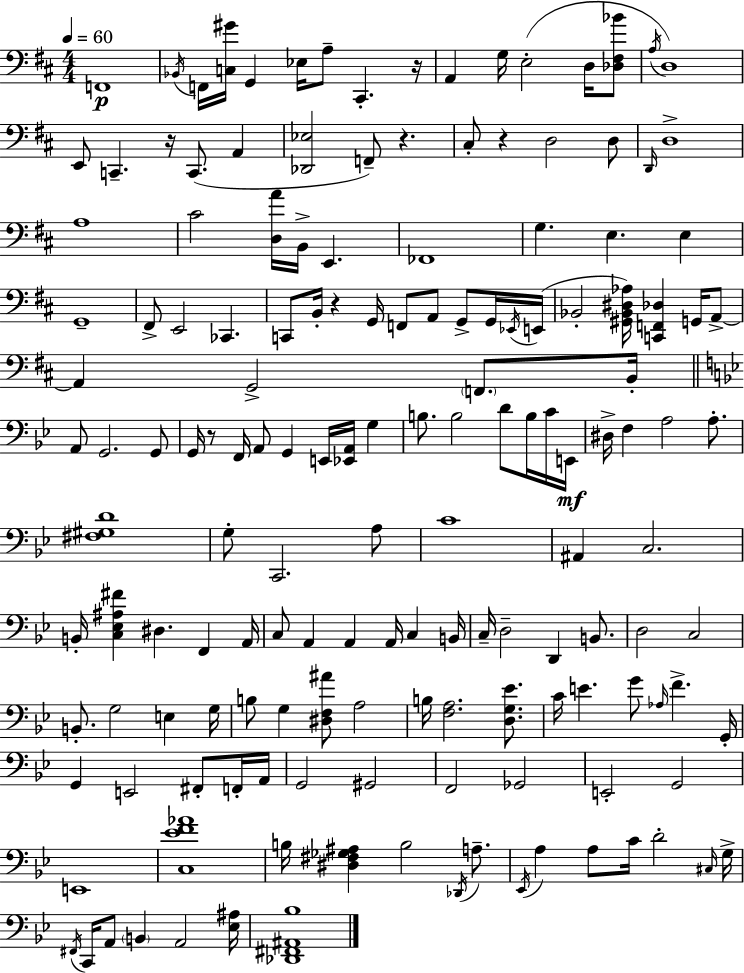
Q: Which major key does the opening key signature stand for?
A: D major